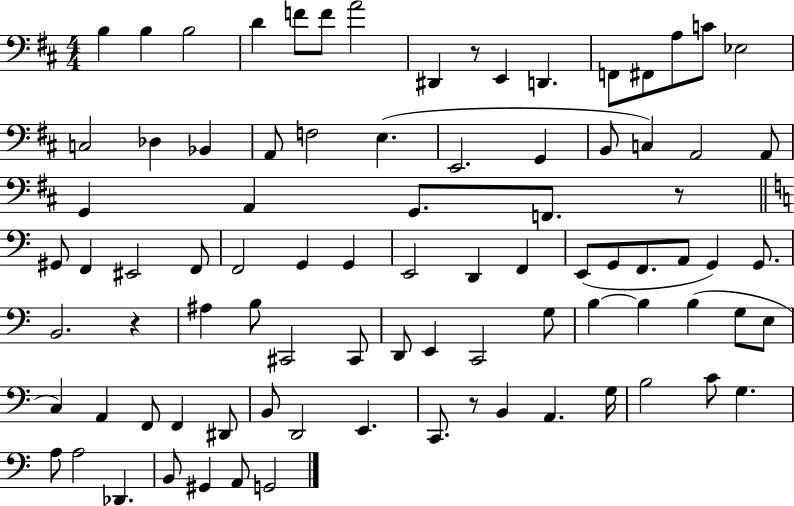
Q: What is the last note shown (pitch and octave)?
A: G2